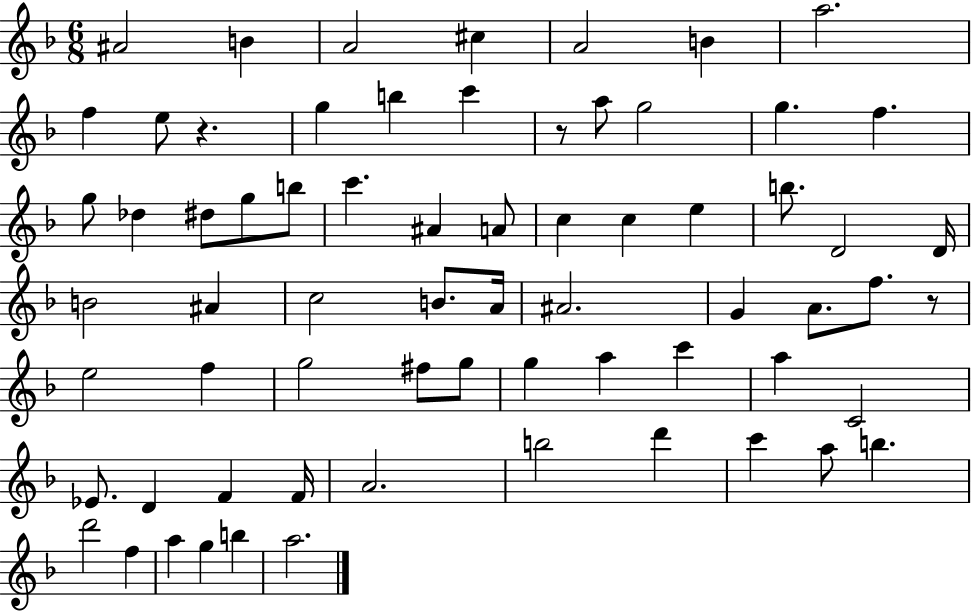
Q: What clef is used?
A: treble